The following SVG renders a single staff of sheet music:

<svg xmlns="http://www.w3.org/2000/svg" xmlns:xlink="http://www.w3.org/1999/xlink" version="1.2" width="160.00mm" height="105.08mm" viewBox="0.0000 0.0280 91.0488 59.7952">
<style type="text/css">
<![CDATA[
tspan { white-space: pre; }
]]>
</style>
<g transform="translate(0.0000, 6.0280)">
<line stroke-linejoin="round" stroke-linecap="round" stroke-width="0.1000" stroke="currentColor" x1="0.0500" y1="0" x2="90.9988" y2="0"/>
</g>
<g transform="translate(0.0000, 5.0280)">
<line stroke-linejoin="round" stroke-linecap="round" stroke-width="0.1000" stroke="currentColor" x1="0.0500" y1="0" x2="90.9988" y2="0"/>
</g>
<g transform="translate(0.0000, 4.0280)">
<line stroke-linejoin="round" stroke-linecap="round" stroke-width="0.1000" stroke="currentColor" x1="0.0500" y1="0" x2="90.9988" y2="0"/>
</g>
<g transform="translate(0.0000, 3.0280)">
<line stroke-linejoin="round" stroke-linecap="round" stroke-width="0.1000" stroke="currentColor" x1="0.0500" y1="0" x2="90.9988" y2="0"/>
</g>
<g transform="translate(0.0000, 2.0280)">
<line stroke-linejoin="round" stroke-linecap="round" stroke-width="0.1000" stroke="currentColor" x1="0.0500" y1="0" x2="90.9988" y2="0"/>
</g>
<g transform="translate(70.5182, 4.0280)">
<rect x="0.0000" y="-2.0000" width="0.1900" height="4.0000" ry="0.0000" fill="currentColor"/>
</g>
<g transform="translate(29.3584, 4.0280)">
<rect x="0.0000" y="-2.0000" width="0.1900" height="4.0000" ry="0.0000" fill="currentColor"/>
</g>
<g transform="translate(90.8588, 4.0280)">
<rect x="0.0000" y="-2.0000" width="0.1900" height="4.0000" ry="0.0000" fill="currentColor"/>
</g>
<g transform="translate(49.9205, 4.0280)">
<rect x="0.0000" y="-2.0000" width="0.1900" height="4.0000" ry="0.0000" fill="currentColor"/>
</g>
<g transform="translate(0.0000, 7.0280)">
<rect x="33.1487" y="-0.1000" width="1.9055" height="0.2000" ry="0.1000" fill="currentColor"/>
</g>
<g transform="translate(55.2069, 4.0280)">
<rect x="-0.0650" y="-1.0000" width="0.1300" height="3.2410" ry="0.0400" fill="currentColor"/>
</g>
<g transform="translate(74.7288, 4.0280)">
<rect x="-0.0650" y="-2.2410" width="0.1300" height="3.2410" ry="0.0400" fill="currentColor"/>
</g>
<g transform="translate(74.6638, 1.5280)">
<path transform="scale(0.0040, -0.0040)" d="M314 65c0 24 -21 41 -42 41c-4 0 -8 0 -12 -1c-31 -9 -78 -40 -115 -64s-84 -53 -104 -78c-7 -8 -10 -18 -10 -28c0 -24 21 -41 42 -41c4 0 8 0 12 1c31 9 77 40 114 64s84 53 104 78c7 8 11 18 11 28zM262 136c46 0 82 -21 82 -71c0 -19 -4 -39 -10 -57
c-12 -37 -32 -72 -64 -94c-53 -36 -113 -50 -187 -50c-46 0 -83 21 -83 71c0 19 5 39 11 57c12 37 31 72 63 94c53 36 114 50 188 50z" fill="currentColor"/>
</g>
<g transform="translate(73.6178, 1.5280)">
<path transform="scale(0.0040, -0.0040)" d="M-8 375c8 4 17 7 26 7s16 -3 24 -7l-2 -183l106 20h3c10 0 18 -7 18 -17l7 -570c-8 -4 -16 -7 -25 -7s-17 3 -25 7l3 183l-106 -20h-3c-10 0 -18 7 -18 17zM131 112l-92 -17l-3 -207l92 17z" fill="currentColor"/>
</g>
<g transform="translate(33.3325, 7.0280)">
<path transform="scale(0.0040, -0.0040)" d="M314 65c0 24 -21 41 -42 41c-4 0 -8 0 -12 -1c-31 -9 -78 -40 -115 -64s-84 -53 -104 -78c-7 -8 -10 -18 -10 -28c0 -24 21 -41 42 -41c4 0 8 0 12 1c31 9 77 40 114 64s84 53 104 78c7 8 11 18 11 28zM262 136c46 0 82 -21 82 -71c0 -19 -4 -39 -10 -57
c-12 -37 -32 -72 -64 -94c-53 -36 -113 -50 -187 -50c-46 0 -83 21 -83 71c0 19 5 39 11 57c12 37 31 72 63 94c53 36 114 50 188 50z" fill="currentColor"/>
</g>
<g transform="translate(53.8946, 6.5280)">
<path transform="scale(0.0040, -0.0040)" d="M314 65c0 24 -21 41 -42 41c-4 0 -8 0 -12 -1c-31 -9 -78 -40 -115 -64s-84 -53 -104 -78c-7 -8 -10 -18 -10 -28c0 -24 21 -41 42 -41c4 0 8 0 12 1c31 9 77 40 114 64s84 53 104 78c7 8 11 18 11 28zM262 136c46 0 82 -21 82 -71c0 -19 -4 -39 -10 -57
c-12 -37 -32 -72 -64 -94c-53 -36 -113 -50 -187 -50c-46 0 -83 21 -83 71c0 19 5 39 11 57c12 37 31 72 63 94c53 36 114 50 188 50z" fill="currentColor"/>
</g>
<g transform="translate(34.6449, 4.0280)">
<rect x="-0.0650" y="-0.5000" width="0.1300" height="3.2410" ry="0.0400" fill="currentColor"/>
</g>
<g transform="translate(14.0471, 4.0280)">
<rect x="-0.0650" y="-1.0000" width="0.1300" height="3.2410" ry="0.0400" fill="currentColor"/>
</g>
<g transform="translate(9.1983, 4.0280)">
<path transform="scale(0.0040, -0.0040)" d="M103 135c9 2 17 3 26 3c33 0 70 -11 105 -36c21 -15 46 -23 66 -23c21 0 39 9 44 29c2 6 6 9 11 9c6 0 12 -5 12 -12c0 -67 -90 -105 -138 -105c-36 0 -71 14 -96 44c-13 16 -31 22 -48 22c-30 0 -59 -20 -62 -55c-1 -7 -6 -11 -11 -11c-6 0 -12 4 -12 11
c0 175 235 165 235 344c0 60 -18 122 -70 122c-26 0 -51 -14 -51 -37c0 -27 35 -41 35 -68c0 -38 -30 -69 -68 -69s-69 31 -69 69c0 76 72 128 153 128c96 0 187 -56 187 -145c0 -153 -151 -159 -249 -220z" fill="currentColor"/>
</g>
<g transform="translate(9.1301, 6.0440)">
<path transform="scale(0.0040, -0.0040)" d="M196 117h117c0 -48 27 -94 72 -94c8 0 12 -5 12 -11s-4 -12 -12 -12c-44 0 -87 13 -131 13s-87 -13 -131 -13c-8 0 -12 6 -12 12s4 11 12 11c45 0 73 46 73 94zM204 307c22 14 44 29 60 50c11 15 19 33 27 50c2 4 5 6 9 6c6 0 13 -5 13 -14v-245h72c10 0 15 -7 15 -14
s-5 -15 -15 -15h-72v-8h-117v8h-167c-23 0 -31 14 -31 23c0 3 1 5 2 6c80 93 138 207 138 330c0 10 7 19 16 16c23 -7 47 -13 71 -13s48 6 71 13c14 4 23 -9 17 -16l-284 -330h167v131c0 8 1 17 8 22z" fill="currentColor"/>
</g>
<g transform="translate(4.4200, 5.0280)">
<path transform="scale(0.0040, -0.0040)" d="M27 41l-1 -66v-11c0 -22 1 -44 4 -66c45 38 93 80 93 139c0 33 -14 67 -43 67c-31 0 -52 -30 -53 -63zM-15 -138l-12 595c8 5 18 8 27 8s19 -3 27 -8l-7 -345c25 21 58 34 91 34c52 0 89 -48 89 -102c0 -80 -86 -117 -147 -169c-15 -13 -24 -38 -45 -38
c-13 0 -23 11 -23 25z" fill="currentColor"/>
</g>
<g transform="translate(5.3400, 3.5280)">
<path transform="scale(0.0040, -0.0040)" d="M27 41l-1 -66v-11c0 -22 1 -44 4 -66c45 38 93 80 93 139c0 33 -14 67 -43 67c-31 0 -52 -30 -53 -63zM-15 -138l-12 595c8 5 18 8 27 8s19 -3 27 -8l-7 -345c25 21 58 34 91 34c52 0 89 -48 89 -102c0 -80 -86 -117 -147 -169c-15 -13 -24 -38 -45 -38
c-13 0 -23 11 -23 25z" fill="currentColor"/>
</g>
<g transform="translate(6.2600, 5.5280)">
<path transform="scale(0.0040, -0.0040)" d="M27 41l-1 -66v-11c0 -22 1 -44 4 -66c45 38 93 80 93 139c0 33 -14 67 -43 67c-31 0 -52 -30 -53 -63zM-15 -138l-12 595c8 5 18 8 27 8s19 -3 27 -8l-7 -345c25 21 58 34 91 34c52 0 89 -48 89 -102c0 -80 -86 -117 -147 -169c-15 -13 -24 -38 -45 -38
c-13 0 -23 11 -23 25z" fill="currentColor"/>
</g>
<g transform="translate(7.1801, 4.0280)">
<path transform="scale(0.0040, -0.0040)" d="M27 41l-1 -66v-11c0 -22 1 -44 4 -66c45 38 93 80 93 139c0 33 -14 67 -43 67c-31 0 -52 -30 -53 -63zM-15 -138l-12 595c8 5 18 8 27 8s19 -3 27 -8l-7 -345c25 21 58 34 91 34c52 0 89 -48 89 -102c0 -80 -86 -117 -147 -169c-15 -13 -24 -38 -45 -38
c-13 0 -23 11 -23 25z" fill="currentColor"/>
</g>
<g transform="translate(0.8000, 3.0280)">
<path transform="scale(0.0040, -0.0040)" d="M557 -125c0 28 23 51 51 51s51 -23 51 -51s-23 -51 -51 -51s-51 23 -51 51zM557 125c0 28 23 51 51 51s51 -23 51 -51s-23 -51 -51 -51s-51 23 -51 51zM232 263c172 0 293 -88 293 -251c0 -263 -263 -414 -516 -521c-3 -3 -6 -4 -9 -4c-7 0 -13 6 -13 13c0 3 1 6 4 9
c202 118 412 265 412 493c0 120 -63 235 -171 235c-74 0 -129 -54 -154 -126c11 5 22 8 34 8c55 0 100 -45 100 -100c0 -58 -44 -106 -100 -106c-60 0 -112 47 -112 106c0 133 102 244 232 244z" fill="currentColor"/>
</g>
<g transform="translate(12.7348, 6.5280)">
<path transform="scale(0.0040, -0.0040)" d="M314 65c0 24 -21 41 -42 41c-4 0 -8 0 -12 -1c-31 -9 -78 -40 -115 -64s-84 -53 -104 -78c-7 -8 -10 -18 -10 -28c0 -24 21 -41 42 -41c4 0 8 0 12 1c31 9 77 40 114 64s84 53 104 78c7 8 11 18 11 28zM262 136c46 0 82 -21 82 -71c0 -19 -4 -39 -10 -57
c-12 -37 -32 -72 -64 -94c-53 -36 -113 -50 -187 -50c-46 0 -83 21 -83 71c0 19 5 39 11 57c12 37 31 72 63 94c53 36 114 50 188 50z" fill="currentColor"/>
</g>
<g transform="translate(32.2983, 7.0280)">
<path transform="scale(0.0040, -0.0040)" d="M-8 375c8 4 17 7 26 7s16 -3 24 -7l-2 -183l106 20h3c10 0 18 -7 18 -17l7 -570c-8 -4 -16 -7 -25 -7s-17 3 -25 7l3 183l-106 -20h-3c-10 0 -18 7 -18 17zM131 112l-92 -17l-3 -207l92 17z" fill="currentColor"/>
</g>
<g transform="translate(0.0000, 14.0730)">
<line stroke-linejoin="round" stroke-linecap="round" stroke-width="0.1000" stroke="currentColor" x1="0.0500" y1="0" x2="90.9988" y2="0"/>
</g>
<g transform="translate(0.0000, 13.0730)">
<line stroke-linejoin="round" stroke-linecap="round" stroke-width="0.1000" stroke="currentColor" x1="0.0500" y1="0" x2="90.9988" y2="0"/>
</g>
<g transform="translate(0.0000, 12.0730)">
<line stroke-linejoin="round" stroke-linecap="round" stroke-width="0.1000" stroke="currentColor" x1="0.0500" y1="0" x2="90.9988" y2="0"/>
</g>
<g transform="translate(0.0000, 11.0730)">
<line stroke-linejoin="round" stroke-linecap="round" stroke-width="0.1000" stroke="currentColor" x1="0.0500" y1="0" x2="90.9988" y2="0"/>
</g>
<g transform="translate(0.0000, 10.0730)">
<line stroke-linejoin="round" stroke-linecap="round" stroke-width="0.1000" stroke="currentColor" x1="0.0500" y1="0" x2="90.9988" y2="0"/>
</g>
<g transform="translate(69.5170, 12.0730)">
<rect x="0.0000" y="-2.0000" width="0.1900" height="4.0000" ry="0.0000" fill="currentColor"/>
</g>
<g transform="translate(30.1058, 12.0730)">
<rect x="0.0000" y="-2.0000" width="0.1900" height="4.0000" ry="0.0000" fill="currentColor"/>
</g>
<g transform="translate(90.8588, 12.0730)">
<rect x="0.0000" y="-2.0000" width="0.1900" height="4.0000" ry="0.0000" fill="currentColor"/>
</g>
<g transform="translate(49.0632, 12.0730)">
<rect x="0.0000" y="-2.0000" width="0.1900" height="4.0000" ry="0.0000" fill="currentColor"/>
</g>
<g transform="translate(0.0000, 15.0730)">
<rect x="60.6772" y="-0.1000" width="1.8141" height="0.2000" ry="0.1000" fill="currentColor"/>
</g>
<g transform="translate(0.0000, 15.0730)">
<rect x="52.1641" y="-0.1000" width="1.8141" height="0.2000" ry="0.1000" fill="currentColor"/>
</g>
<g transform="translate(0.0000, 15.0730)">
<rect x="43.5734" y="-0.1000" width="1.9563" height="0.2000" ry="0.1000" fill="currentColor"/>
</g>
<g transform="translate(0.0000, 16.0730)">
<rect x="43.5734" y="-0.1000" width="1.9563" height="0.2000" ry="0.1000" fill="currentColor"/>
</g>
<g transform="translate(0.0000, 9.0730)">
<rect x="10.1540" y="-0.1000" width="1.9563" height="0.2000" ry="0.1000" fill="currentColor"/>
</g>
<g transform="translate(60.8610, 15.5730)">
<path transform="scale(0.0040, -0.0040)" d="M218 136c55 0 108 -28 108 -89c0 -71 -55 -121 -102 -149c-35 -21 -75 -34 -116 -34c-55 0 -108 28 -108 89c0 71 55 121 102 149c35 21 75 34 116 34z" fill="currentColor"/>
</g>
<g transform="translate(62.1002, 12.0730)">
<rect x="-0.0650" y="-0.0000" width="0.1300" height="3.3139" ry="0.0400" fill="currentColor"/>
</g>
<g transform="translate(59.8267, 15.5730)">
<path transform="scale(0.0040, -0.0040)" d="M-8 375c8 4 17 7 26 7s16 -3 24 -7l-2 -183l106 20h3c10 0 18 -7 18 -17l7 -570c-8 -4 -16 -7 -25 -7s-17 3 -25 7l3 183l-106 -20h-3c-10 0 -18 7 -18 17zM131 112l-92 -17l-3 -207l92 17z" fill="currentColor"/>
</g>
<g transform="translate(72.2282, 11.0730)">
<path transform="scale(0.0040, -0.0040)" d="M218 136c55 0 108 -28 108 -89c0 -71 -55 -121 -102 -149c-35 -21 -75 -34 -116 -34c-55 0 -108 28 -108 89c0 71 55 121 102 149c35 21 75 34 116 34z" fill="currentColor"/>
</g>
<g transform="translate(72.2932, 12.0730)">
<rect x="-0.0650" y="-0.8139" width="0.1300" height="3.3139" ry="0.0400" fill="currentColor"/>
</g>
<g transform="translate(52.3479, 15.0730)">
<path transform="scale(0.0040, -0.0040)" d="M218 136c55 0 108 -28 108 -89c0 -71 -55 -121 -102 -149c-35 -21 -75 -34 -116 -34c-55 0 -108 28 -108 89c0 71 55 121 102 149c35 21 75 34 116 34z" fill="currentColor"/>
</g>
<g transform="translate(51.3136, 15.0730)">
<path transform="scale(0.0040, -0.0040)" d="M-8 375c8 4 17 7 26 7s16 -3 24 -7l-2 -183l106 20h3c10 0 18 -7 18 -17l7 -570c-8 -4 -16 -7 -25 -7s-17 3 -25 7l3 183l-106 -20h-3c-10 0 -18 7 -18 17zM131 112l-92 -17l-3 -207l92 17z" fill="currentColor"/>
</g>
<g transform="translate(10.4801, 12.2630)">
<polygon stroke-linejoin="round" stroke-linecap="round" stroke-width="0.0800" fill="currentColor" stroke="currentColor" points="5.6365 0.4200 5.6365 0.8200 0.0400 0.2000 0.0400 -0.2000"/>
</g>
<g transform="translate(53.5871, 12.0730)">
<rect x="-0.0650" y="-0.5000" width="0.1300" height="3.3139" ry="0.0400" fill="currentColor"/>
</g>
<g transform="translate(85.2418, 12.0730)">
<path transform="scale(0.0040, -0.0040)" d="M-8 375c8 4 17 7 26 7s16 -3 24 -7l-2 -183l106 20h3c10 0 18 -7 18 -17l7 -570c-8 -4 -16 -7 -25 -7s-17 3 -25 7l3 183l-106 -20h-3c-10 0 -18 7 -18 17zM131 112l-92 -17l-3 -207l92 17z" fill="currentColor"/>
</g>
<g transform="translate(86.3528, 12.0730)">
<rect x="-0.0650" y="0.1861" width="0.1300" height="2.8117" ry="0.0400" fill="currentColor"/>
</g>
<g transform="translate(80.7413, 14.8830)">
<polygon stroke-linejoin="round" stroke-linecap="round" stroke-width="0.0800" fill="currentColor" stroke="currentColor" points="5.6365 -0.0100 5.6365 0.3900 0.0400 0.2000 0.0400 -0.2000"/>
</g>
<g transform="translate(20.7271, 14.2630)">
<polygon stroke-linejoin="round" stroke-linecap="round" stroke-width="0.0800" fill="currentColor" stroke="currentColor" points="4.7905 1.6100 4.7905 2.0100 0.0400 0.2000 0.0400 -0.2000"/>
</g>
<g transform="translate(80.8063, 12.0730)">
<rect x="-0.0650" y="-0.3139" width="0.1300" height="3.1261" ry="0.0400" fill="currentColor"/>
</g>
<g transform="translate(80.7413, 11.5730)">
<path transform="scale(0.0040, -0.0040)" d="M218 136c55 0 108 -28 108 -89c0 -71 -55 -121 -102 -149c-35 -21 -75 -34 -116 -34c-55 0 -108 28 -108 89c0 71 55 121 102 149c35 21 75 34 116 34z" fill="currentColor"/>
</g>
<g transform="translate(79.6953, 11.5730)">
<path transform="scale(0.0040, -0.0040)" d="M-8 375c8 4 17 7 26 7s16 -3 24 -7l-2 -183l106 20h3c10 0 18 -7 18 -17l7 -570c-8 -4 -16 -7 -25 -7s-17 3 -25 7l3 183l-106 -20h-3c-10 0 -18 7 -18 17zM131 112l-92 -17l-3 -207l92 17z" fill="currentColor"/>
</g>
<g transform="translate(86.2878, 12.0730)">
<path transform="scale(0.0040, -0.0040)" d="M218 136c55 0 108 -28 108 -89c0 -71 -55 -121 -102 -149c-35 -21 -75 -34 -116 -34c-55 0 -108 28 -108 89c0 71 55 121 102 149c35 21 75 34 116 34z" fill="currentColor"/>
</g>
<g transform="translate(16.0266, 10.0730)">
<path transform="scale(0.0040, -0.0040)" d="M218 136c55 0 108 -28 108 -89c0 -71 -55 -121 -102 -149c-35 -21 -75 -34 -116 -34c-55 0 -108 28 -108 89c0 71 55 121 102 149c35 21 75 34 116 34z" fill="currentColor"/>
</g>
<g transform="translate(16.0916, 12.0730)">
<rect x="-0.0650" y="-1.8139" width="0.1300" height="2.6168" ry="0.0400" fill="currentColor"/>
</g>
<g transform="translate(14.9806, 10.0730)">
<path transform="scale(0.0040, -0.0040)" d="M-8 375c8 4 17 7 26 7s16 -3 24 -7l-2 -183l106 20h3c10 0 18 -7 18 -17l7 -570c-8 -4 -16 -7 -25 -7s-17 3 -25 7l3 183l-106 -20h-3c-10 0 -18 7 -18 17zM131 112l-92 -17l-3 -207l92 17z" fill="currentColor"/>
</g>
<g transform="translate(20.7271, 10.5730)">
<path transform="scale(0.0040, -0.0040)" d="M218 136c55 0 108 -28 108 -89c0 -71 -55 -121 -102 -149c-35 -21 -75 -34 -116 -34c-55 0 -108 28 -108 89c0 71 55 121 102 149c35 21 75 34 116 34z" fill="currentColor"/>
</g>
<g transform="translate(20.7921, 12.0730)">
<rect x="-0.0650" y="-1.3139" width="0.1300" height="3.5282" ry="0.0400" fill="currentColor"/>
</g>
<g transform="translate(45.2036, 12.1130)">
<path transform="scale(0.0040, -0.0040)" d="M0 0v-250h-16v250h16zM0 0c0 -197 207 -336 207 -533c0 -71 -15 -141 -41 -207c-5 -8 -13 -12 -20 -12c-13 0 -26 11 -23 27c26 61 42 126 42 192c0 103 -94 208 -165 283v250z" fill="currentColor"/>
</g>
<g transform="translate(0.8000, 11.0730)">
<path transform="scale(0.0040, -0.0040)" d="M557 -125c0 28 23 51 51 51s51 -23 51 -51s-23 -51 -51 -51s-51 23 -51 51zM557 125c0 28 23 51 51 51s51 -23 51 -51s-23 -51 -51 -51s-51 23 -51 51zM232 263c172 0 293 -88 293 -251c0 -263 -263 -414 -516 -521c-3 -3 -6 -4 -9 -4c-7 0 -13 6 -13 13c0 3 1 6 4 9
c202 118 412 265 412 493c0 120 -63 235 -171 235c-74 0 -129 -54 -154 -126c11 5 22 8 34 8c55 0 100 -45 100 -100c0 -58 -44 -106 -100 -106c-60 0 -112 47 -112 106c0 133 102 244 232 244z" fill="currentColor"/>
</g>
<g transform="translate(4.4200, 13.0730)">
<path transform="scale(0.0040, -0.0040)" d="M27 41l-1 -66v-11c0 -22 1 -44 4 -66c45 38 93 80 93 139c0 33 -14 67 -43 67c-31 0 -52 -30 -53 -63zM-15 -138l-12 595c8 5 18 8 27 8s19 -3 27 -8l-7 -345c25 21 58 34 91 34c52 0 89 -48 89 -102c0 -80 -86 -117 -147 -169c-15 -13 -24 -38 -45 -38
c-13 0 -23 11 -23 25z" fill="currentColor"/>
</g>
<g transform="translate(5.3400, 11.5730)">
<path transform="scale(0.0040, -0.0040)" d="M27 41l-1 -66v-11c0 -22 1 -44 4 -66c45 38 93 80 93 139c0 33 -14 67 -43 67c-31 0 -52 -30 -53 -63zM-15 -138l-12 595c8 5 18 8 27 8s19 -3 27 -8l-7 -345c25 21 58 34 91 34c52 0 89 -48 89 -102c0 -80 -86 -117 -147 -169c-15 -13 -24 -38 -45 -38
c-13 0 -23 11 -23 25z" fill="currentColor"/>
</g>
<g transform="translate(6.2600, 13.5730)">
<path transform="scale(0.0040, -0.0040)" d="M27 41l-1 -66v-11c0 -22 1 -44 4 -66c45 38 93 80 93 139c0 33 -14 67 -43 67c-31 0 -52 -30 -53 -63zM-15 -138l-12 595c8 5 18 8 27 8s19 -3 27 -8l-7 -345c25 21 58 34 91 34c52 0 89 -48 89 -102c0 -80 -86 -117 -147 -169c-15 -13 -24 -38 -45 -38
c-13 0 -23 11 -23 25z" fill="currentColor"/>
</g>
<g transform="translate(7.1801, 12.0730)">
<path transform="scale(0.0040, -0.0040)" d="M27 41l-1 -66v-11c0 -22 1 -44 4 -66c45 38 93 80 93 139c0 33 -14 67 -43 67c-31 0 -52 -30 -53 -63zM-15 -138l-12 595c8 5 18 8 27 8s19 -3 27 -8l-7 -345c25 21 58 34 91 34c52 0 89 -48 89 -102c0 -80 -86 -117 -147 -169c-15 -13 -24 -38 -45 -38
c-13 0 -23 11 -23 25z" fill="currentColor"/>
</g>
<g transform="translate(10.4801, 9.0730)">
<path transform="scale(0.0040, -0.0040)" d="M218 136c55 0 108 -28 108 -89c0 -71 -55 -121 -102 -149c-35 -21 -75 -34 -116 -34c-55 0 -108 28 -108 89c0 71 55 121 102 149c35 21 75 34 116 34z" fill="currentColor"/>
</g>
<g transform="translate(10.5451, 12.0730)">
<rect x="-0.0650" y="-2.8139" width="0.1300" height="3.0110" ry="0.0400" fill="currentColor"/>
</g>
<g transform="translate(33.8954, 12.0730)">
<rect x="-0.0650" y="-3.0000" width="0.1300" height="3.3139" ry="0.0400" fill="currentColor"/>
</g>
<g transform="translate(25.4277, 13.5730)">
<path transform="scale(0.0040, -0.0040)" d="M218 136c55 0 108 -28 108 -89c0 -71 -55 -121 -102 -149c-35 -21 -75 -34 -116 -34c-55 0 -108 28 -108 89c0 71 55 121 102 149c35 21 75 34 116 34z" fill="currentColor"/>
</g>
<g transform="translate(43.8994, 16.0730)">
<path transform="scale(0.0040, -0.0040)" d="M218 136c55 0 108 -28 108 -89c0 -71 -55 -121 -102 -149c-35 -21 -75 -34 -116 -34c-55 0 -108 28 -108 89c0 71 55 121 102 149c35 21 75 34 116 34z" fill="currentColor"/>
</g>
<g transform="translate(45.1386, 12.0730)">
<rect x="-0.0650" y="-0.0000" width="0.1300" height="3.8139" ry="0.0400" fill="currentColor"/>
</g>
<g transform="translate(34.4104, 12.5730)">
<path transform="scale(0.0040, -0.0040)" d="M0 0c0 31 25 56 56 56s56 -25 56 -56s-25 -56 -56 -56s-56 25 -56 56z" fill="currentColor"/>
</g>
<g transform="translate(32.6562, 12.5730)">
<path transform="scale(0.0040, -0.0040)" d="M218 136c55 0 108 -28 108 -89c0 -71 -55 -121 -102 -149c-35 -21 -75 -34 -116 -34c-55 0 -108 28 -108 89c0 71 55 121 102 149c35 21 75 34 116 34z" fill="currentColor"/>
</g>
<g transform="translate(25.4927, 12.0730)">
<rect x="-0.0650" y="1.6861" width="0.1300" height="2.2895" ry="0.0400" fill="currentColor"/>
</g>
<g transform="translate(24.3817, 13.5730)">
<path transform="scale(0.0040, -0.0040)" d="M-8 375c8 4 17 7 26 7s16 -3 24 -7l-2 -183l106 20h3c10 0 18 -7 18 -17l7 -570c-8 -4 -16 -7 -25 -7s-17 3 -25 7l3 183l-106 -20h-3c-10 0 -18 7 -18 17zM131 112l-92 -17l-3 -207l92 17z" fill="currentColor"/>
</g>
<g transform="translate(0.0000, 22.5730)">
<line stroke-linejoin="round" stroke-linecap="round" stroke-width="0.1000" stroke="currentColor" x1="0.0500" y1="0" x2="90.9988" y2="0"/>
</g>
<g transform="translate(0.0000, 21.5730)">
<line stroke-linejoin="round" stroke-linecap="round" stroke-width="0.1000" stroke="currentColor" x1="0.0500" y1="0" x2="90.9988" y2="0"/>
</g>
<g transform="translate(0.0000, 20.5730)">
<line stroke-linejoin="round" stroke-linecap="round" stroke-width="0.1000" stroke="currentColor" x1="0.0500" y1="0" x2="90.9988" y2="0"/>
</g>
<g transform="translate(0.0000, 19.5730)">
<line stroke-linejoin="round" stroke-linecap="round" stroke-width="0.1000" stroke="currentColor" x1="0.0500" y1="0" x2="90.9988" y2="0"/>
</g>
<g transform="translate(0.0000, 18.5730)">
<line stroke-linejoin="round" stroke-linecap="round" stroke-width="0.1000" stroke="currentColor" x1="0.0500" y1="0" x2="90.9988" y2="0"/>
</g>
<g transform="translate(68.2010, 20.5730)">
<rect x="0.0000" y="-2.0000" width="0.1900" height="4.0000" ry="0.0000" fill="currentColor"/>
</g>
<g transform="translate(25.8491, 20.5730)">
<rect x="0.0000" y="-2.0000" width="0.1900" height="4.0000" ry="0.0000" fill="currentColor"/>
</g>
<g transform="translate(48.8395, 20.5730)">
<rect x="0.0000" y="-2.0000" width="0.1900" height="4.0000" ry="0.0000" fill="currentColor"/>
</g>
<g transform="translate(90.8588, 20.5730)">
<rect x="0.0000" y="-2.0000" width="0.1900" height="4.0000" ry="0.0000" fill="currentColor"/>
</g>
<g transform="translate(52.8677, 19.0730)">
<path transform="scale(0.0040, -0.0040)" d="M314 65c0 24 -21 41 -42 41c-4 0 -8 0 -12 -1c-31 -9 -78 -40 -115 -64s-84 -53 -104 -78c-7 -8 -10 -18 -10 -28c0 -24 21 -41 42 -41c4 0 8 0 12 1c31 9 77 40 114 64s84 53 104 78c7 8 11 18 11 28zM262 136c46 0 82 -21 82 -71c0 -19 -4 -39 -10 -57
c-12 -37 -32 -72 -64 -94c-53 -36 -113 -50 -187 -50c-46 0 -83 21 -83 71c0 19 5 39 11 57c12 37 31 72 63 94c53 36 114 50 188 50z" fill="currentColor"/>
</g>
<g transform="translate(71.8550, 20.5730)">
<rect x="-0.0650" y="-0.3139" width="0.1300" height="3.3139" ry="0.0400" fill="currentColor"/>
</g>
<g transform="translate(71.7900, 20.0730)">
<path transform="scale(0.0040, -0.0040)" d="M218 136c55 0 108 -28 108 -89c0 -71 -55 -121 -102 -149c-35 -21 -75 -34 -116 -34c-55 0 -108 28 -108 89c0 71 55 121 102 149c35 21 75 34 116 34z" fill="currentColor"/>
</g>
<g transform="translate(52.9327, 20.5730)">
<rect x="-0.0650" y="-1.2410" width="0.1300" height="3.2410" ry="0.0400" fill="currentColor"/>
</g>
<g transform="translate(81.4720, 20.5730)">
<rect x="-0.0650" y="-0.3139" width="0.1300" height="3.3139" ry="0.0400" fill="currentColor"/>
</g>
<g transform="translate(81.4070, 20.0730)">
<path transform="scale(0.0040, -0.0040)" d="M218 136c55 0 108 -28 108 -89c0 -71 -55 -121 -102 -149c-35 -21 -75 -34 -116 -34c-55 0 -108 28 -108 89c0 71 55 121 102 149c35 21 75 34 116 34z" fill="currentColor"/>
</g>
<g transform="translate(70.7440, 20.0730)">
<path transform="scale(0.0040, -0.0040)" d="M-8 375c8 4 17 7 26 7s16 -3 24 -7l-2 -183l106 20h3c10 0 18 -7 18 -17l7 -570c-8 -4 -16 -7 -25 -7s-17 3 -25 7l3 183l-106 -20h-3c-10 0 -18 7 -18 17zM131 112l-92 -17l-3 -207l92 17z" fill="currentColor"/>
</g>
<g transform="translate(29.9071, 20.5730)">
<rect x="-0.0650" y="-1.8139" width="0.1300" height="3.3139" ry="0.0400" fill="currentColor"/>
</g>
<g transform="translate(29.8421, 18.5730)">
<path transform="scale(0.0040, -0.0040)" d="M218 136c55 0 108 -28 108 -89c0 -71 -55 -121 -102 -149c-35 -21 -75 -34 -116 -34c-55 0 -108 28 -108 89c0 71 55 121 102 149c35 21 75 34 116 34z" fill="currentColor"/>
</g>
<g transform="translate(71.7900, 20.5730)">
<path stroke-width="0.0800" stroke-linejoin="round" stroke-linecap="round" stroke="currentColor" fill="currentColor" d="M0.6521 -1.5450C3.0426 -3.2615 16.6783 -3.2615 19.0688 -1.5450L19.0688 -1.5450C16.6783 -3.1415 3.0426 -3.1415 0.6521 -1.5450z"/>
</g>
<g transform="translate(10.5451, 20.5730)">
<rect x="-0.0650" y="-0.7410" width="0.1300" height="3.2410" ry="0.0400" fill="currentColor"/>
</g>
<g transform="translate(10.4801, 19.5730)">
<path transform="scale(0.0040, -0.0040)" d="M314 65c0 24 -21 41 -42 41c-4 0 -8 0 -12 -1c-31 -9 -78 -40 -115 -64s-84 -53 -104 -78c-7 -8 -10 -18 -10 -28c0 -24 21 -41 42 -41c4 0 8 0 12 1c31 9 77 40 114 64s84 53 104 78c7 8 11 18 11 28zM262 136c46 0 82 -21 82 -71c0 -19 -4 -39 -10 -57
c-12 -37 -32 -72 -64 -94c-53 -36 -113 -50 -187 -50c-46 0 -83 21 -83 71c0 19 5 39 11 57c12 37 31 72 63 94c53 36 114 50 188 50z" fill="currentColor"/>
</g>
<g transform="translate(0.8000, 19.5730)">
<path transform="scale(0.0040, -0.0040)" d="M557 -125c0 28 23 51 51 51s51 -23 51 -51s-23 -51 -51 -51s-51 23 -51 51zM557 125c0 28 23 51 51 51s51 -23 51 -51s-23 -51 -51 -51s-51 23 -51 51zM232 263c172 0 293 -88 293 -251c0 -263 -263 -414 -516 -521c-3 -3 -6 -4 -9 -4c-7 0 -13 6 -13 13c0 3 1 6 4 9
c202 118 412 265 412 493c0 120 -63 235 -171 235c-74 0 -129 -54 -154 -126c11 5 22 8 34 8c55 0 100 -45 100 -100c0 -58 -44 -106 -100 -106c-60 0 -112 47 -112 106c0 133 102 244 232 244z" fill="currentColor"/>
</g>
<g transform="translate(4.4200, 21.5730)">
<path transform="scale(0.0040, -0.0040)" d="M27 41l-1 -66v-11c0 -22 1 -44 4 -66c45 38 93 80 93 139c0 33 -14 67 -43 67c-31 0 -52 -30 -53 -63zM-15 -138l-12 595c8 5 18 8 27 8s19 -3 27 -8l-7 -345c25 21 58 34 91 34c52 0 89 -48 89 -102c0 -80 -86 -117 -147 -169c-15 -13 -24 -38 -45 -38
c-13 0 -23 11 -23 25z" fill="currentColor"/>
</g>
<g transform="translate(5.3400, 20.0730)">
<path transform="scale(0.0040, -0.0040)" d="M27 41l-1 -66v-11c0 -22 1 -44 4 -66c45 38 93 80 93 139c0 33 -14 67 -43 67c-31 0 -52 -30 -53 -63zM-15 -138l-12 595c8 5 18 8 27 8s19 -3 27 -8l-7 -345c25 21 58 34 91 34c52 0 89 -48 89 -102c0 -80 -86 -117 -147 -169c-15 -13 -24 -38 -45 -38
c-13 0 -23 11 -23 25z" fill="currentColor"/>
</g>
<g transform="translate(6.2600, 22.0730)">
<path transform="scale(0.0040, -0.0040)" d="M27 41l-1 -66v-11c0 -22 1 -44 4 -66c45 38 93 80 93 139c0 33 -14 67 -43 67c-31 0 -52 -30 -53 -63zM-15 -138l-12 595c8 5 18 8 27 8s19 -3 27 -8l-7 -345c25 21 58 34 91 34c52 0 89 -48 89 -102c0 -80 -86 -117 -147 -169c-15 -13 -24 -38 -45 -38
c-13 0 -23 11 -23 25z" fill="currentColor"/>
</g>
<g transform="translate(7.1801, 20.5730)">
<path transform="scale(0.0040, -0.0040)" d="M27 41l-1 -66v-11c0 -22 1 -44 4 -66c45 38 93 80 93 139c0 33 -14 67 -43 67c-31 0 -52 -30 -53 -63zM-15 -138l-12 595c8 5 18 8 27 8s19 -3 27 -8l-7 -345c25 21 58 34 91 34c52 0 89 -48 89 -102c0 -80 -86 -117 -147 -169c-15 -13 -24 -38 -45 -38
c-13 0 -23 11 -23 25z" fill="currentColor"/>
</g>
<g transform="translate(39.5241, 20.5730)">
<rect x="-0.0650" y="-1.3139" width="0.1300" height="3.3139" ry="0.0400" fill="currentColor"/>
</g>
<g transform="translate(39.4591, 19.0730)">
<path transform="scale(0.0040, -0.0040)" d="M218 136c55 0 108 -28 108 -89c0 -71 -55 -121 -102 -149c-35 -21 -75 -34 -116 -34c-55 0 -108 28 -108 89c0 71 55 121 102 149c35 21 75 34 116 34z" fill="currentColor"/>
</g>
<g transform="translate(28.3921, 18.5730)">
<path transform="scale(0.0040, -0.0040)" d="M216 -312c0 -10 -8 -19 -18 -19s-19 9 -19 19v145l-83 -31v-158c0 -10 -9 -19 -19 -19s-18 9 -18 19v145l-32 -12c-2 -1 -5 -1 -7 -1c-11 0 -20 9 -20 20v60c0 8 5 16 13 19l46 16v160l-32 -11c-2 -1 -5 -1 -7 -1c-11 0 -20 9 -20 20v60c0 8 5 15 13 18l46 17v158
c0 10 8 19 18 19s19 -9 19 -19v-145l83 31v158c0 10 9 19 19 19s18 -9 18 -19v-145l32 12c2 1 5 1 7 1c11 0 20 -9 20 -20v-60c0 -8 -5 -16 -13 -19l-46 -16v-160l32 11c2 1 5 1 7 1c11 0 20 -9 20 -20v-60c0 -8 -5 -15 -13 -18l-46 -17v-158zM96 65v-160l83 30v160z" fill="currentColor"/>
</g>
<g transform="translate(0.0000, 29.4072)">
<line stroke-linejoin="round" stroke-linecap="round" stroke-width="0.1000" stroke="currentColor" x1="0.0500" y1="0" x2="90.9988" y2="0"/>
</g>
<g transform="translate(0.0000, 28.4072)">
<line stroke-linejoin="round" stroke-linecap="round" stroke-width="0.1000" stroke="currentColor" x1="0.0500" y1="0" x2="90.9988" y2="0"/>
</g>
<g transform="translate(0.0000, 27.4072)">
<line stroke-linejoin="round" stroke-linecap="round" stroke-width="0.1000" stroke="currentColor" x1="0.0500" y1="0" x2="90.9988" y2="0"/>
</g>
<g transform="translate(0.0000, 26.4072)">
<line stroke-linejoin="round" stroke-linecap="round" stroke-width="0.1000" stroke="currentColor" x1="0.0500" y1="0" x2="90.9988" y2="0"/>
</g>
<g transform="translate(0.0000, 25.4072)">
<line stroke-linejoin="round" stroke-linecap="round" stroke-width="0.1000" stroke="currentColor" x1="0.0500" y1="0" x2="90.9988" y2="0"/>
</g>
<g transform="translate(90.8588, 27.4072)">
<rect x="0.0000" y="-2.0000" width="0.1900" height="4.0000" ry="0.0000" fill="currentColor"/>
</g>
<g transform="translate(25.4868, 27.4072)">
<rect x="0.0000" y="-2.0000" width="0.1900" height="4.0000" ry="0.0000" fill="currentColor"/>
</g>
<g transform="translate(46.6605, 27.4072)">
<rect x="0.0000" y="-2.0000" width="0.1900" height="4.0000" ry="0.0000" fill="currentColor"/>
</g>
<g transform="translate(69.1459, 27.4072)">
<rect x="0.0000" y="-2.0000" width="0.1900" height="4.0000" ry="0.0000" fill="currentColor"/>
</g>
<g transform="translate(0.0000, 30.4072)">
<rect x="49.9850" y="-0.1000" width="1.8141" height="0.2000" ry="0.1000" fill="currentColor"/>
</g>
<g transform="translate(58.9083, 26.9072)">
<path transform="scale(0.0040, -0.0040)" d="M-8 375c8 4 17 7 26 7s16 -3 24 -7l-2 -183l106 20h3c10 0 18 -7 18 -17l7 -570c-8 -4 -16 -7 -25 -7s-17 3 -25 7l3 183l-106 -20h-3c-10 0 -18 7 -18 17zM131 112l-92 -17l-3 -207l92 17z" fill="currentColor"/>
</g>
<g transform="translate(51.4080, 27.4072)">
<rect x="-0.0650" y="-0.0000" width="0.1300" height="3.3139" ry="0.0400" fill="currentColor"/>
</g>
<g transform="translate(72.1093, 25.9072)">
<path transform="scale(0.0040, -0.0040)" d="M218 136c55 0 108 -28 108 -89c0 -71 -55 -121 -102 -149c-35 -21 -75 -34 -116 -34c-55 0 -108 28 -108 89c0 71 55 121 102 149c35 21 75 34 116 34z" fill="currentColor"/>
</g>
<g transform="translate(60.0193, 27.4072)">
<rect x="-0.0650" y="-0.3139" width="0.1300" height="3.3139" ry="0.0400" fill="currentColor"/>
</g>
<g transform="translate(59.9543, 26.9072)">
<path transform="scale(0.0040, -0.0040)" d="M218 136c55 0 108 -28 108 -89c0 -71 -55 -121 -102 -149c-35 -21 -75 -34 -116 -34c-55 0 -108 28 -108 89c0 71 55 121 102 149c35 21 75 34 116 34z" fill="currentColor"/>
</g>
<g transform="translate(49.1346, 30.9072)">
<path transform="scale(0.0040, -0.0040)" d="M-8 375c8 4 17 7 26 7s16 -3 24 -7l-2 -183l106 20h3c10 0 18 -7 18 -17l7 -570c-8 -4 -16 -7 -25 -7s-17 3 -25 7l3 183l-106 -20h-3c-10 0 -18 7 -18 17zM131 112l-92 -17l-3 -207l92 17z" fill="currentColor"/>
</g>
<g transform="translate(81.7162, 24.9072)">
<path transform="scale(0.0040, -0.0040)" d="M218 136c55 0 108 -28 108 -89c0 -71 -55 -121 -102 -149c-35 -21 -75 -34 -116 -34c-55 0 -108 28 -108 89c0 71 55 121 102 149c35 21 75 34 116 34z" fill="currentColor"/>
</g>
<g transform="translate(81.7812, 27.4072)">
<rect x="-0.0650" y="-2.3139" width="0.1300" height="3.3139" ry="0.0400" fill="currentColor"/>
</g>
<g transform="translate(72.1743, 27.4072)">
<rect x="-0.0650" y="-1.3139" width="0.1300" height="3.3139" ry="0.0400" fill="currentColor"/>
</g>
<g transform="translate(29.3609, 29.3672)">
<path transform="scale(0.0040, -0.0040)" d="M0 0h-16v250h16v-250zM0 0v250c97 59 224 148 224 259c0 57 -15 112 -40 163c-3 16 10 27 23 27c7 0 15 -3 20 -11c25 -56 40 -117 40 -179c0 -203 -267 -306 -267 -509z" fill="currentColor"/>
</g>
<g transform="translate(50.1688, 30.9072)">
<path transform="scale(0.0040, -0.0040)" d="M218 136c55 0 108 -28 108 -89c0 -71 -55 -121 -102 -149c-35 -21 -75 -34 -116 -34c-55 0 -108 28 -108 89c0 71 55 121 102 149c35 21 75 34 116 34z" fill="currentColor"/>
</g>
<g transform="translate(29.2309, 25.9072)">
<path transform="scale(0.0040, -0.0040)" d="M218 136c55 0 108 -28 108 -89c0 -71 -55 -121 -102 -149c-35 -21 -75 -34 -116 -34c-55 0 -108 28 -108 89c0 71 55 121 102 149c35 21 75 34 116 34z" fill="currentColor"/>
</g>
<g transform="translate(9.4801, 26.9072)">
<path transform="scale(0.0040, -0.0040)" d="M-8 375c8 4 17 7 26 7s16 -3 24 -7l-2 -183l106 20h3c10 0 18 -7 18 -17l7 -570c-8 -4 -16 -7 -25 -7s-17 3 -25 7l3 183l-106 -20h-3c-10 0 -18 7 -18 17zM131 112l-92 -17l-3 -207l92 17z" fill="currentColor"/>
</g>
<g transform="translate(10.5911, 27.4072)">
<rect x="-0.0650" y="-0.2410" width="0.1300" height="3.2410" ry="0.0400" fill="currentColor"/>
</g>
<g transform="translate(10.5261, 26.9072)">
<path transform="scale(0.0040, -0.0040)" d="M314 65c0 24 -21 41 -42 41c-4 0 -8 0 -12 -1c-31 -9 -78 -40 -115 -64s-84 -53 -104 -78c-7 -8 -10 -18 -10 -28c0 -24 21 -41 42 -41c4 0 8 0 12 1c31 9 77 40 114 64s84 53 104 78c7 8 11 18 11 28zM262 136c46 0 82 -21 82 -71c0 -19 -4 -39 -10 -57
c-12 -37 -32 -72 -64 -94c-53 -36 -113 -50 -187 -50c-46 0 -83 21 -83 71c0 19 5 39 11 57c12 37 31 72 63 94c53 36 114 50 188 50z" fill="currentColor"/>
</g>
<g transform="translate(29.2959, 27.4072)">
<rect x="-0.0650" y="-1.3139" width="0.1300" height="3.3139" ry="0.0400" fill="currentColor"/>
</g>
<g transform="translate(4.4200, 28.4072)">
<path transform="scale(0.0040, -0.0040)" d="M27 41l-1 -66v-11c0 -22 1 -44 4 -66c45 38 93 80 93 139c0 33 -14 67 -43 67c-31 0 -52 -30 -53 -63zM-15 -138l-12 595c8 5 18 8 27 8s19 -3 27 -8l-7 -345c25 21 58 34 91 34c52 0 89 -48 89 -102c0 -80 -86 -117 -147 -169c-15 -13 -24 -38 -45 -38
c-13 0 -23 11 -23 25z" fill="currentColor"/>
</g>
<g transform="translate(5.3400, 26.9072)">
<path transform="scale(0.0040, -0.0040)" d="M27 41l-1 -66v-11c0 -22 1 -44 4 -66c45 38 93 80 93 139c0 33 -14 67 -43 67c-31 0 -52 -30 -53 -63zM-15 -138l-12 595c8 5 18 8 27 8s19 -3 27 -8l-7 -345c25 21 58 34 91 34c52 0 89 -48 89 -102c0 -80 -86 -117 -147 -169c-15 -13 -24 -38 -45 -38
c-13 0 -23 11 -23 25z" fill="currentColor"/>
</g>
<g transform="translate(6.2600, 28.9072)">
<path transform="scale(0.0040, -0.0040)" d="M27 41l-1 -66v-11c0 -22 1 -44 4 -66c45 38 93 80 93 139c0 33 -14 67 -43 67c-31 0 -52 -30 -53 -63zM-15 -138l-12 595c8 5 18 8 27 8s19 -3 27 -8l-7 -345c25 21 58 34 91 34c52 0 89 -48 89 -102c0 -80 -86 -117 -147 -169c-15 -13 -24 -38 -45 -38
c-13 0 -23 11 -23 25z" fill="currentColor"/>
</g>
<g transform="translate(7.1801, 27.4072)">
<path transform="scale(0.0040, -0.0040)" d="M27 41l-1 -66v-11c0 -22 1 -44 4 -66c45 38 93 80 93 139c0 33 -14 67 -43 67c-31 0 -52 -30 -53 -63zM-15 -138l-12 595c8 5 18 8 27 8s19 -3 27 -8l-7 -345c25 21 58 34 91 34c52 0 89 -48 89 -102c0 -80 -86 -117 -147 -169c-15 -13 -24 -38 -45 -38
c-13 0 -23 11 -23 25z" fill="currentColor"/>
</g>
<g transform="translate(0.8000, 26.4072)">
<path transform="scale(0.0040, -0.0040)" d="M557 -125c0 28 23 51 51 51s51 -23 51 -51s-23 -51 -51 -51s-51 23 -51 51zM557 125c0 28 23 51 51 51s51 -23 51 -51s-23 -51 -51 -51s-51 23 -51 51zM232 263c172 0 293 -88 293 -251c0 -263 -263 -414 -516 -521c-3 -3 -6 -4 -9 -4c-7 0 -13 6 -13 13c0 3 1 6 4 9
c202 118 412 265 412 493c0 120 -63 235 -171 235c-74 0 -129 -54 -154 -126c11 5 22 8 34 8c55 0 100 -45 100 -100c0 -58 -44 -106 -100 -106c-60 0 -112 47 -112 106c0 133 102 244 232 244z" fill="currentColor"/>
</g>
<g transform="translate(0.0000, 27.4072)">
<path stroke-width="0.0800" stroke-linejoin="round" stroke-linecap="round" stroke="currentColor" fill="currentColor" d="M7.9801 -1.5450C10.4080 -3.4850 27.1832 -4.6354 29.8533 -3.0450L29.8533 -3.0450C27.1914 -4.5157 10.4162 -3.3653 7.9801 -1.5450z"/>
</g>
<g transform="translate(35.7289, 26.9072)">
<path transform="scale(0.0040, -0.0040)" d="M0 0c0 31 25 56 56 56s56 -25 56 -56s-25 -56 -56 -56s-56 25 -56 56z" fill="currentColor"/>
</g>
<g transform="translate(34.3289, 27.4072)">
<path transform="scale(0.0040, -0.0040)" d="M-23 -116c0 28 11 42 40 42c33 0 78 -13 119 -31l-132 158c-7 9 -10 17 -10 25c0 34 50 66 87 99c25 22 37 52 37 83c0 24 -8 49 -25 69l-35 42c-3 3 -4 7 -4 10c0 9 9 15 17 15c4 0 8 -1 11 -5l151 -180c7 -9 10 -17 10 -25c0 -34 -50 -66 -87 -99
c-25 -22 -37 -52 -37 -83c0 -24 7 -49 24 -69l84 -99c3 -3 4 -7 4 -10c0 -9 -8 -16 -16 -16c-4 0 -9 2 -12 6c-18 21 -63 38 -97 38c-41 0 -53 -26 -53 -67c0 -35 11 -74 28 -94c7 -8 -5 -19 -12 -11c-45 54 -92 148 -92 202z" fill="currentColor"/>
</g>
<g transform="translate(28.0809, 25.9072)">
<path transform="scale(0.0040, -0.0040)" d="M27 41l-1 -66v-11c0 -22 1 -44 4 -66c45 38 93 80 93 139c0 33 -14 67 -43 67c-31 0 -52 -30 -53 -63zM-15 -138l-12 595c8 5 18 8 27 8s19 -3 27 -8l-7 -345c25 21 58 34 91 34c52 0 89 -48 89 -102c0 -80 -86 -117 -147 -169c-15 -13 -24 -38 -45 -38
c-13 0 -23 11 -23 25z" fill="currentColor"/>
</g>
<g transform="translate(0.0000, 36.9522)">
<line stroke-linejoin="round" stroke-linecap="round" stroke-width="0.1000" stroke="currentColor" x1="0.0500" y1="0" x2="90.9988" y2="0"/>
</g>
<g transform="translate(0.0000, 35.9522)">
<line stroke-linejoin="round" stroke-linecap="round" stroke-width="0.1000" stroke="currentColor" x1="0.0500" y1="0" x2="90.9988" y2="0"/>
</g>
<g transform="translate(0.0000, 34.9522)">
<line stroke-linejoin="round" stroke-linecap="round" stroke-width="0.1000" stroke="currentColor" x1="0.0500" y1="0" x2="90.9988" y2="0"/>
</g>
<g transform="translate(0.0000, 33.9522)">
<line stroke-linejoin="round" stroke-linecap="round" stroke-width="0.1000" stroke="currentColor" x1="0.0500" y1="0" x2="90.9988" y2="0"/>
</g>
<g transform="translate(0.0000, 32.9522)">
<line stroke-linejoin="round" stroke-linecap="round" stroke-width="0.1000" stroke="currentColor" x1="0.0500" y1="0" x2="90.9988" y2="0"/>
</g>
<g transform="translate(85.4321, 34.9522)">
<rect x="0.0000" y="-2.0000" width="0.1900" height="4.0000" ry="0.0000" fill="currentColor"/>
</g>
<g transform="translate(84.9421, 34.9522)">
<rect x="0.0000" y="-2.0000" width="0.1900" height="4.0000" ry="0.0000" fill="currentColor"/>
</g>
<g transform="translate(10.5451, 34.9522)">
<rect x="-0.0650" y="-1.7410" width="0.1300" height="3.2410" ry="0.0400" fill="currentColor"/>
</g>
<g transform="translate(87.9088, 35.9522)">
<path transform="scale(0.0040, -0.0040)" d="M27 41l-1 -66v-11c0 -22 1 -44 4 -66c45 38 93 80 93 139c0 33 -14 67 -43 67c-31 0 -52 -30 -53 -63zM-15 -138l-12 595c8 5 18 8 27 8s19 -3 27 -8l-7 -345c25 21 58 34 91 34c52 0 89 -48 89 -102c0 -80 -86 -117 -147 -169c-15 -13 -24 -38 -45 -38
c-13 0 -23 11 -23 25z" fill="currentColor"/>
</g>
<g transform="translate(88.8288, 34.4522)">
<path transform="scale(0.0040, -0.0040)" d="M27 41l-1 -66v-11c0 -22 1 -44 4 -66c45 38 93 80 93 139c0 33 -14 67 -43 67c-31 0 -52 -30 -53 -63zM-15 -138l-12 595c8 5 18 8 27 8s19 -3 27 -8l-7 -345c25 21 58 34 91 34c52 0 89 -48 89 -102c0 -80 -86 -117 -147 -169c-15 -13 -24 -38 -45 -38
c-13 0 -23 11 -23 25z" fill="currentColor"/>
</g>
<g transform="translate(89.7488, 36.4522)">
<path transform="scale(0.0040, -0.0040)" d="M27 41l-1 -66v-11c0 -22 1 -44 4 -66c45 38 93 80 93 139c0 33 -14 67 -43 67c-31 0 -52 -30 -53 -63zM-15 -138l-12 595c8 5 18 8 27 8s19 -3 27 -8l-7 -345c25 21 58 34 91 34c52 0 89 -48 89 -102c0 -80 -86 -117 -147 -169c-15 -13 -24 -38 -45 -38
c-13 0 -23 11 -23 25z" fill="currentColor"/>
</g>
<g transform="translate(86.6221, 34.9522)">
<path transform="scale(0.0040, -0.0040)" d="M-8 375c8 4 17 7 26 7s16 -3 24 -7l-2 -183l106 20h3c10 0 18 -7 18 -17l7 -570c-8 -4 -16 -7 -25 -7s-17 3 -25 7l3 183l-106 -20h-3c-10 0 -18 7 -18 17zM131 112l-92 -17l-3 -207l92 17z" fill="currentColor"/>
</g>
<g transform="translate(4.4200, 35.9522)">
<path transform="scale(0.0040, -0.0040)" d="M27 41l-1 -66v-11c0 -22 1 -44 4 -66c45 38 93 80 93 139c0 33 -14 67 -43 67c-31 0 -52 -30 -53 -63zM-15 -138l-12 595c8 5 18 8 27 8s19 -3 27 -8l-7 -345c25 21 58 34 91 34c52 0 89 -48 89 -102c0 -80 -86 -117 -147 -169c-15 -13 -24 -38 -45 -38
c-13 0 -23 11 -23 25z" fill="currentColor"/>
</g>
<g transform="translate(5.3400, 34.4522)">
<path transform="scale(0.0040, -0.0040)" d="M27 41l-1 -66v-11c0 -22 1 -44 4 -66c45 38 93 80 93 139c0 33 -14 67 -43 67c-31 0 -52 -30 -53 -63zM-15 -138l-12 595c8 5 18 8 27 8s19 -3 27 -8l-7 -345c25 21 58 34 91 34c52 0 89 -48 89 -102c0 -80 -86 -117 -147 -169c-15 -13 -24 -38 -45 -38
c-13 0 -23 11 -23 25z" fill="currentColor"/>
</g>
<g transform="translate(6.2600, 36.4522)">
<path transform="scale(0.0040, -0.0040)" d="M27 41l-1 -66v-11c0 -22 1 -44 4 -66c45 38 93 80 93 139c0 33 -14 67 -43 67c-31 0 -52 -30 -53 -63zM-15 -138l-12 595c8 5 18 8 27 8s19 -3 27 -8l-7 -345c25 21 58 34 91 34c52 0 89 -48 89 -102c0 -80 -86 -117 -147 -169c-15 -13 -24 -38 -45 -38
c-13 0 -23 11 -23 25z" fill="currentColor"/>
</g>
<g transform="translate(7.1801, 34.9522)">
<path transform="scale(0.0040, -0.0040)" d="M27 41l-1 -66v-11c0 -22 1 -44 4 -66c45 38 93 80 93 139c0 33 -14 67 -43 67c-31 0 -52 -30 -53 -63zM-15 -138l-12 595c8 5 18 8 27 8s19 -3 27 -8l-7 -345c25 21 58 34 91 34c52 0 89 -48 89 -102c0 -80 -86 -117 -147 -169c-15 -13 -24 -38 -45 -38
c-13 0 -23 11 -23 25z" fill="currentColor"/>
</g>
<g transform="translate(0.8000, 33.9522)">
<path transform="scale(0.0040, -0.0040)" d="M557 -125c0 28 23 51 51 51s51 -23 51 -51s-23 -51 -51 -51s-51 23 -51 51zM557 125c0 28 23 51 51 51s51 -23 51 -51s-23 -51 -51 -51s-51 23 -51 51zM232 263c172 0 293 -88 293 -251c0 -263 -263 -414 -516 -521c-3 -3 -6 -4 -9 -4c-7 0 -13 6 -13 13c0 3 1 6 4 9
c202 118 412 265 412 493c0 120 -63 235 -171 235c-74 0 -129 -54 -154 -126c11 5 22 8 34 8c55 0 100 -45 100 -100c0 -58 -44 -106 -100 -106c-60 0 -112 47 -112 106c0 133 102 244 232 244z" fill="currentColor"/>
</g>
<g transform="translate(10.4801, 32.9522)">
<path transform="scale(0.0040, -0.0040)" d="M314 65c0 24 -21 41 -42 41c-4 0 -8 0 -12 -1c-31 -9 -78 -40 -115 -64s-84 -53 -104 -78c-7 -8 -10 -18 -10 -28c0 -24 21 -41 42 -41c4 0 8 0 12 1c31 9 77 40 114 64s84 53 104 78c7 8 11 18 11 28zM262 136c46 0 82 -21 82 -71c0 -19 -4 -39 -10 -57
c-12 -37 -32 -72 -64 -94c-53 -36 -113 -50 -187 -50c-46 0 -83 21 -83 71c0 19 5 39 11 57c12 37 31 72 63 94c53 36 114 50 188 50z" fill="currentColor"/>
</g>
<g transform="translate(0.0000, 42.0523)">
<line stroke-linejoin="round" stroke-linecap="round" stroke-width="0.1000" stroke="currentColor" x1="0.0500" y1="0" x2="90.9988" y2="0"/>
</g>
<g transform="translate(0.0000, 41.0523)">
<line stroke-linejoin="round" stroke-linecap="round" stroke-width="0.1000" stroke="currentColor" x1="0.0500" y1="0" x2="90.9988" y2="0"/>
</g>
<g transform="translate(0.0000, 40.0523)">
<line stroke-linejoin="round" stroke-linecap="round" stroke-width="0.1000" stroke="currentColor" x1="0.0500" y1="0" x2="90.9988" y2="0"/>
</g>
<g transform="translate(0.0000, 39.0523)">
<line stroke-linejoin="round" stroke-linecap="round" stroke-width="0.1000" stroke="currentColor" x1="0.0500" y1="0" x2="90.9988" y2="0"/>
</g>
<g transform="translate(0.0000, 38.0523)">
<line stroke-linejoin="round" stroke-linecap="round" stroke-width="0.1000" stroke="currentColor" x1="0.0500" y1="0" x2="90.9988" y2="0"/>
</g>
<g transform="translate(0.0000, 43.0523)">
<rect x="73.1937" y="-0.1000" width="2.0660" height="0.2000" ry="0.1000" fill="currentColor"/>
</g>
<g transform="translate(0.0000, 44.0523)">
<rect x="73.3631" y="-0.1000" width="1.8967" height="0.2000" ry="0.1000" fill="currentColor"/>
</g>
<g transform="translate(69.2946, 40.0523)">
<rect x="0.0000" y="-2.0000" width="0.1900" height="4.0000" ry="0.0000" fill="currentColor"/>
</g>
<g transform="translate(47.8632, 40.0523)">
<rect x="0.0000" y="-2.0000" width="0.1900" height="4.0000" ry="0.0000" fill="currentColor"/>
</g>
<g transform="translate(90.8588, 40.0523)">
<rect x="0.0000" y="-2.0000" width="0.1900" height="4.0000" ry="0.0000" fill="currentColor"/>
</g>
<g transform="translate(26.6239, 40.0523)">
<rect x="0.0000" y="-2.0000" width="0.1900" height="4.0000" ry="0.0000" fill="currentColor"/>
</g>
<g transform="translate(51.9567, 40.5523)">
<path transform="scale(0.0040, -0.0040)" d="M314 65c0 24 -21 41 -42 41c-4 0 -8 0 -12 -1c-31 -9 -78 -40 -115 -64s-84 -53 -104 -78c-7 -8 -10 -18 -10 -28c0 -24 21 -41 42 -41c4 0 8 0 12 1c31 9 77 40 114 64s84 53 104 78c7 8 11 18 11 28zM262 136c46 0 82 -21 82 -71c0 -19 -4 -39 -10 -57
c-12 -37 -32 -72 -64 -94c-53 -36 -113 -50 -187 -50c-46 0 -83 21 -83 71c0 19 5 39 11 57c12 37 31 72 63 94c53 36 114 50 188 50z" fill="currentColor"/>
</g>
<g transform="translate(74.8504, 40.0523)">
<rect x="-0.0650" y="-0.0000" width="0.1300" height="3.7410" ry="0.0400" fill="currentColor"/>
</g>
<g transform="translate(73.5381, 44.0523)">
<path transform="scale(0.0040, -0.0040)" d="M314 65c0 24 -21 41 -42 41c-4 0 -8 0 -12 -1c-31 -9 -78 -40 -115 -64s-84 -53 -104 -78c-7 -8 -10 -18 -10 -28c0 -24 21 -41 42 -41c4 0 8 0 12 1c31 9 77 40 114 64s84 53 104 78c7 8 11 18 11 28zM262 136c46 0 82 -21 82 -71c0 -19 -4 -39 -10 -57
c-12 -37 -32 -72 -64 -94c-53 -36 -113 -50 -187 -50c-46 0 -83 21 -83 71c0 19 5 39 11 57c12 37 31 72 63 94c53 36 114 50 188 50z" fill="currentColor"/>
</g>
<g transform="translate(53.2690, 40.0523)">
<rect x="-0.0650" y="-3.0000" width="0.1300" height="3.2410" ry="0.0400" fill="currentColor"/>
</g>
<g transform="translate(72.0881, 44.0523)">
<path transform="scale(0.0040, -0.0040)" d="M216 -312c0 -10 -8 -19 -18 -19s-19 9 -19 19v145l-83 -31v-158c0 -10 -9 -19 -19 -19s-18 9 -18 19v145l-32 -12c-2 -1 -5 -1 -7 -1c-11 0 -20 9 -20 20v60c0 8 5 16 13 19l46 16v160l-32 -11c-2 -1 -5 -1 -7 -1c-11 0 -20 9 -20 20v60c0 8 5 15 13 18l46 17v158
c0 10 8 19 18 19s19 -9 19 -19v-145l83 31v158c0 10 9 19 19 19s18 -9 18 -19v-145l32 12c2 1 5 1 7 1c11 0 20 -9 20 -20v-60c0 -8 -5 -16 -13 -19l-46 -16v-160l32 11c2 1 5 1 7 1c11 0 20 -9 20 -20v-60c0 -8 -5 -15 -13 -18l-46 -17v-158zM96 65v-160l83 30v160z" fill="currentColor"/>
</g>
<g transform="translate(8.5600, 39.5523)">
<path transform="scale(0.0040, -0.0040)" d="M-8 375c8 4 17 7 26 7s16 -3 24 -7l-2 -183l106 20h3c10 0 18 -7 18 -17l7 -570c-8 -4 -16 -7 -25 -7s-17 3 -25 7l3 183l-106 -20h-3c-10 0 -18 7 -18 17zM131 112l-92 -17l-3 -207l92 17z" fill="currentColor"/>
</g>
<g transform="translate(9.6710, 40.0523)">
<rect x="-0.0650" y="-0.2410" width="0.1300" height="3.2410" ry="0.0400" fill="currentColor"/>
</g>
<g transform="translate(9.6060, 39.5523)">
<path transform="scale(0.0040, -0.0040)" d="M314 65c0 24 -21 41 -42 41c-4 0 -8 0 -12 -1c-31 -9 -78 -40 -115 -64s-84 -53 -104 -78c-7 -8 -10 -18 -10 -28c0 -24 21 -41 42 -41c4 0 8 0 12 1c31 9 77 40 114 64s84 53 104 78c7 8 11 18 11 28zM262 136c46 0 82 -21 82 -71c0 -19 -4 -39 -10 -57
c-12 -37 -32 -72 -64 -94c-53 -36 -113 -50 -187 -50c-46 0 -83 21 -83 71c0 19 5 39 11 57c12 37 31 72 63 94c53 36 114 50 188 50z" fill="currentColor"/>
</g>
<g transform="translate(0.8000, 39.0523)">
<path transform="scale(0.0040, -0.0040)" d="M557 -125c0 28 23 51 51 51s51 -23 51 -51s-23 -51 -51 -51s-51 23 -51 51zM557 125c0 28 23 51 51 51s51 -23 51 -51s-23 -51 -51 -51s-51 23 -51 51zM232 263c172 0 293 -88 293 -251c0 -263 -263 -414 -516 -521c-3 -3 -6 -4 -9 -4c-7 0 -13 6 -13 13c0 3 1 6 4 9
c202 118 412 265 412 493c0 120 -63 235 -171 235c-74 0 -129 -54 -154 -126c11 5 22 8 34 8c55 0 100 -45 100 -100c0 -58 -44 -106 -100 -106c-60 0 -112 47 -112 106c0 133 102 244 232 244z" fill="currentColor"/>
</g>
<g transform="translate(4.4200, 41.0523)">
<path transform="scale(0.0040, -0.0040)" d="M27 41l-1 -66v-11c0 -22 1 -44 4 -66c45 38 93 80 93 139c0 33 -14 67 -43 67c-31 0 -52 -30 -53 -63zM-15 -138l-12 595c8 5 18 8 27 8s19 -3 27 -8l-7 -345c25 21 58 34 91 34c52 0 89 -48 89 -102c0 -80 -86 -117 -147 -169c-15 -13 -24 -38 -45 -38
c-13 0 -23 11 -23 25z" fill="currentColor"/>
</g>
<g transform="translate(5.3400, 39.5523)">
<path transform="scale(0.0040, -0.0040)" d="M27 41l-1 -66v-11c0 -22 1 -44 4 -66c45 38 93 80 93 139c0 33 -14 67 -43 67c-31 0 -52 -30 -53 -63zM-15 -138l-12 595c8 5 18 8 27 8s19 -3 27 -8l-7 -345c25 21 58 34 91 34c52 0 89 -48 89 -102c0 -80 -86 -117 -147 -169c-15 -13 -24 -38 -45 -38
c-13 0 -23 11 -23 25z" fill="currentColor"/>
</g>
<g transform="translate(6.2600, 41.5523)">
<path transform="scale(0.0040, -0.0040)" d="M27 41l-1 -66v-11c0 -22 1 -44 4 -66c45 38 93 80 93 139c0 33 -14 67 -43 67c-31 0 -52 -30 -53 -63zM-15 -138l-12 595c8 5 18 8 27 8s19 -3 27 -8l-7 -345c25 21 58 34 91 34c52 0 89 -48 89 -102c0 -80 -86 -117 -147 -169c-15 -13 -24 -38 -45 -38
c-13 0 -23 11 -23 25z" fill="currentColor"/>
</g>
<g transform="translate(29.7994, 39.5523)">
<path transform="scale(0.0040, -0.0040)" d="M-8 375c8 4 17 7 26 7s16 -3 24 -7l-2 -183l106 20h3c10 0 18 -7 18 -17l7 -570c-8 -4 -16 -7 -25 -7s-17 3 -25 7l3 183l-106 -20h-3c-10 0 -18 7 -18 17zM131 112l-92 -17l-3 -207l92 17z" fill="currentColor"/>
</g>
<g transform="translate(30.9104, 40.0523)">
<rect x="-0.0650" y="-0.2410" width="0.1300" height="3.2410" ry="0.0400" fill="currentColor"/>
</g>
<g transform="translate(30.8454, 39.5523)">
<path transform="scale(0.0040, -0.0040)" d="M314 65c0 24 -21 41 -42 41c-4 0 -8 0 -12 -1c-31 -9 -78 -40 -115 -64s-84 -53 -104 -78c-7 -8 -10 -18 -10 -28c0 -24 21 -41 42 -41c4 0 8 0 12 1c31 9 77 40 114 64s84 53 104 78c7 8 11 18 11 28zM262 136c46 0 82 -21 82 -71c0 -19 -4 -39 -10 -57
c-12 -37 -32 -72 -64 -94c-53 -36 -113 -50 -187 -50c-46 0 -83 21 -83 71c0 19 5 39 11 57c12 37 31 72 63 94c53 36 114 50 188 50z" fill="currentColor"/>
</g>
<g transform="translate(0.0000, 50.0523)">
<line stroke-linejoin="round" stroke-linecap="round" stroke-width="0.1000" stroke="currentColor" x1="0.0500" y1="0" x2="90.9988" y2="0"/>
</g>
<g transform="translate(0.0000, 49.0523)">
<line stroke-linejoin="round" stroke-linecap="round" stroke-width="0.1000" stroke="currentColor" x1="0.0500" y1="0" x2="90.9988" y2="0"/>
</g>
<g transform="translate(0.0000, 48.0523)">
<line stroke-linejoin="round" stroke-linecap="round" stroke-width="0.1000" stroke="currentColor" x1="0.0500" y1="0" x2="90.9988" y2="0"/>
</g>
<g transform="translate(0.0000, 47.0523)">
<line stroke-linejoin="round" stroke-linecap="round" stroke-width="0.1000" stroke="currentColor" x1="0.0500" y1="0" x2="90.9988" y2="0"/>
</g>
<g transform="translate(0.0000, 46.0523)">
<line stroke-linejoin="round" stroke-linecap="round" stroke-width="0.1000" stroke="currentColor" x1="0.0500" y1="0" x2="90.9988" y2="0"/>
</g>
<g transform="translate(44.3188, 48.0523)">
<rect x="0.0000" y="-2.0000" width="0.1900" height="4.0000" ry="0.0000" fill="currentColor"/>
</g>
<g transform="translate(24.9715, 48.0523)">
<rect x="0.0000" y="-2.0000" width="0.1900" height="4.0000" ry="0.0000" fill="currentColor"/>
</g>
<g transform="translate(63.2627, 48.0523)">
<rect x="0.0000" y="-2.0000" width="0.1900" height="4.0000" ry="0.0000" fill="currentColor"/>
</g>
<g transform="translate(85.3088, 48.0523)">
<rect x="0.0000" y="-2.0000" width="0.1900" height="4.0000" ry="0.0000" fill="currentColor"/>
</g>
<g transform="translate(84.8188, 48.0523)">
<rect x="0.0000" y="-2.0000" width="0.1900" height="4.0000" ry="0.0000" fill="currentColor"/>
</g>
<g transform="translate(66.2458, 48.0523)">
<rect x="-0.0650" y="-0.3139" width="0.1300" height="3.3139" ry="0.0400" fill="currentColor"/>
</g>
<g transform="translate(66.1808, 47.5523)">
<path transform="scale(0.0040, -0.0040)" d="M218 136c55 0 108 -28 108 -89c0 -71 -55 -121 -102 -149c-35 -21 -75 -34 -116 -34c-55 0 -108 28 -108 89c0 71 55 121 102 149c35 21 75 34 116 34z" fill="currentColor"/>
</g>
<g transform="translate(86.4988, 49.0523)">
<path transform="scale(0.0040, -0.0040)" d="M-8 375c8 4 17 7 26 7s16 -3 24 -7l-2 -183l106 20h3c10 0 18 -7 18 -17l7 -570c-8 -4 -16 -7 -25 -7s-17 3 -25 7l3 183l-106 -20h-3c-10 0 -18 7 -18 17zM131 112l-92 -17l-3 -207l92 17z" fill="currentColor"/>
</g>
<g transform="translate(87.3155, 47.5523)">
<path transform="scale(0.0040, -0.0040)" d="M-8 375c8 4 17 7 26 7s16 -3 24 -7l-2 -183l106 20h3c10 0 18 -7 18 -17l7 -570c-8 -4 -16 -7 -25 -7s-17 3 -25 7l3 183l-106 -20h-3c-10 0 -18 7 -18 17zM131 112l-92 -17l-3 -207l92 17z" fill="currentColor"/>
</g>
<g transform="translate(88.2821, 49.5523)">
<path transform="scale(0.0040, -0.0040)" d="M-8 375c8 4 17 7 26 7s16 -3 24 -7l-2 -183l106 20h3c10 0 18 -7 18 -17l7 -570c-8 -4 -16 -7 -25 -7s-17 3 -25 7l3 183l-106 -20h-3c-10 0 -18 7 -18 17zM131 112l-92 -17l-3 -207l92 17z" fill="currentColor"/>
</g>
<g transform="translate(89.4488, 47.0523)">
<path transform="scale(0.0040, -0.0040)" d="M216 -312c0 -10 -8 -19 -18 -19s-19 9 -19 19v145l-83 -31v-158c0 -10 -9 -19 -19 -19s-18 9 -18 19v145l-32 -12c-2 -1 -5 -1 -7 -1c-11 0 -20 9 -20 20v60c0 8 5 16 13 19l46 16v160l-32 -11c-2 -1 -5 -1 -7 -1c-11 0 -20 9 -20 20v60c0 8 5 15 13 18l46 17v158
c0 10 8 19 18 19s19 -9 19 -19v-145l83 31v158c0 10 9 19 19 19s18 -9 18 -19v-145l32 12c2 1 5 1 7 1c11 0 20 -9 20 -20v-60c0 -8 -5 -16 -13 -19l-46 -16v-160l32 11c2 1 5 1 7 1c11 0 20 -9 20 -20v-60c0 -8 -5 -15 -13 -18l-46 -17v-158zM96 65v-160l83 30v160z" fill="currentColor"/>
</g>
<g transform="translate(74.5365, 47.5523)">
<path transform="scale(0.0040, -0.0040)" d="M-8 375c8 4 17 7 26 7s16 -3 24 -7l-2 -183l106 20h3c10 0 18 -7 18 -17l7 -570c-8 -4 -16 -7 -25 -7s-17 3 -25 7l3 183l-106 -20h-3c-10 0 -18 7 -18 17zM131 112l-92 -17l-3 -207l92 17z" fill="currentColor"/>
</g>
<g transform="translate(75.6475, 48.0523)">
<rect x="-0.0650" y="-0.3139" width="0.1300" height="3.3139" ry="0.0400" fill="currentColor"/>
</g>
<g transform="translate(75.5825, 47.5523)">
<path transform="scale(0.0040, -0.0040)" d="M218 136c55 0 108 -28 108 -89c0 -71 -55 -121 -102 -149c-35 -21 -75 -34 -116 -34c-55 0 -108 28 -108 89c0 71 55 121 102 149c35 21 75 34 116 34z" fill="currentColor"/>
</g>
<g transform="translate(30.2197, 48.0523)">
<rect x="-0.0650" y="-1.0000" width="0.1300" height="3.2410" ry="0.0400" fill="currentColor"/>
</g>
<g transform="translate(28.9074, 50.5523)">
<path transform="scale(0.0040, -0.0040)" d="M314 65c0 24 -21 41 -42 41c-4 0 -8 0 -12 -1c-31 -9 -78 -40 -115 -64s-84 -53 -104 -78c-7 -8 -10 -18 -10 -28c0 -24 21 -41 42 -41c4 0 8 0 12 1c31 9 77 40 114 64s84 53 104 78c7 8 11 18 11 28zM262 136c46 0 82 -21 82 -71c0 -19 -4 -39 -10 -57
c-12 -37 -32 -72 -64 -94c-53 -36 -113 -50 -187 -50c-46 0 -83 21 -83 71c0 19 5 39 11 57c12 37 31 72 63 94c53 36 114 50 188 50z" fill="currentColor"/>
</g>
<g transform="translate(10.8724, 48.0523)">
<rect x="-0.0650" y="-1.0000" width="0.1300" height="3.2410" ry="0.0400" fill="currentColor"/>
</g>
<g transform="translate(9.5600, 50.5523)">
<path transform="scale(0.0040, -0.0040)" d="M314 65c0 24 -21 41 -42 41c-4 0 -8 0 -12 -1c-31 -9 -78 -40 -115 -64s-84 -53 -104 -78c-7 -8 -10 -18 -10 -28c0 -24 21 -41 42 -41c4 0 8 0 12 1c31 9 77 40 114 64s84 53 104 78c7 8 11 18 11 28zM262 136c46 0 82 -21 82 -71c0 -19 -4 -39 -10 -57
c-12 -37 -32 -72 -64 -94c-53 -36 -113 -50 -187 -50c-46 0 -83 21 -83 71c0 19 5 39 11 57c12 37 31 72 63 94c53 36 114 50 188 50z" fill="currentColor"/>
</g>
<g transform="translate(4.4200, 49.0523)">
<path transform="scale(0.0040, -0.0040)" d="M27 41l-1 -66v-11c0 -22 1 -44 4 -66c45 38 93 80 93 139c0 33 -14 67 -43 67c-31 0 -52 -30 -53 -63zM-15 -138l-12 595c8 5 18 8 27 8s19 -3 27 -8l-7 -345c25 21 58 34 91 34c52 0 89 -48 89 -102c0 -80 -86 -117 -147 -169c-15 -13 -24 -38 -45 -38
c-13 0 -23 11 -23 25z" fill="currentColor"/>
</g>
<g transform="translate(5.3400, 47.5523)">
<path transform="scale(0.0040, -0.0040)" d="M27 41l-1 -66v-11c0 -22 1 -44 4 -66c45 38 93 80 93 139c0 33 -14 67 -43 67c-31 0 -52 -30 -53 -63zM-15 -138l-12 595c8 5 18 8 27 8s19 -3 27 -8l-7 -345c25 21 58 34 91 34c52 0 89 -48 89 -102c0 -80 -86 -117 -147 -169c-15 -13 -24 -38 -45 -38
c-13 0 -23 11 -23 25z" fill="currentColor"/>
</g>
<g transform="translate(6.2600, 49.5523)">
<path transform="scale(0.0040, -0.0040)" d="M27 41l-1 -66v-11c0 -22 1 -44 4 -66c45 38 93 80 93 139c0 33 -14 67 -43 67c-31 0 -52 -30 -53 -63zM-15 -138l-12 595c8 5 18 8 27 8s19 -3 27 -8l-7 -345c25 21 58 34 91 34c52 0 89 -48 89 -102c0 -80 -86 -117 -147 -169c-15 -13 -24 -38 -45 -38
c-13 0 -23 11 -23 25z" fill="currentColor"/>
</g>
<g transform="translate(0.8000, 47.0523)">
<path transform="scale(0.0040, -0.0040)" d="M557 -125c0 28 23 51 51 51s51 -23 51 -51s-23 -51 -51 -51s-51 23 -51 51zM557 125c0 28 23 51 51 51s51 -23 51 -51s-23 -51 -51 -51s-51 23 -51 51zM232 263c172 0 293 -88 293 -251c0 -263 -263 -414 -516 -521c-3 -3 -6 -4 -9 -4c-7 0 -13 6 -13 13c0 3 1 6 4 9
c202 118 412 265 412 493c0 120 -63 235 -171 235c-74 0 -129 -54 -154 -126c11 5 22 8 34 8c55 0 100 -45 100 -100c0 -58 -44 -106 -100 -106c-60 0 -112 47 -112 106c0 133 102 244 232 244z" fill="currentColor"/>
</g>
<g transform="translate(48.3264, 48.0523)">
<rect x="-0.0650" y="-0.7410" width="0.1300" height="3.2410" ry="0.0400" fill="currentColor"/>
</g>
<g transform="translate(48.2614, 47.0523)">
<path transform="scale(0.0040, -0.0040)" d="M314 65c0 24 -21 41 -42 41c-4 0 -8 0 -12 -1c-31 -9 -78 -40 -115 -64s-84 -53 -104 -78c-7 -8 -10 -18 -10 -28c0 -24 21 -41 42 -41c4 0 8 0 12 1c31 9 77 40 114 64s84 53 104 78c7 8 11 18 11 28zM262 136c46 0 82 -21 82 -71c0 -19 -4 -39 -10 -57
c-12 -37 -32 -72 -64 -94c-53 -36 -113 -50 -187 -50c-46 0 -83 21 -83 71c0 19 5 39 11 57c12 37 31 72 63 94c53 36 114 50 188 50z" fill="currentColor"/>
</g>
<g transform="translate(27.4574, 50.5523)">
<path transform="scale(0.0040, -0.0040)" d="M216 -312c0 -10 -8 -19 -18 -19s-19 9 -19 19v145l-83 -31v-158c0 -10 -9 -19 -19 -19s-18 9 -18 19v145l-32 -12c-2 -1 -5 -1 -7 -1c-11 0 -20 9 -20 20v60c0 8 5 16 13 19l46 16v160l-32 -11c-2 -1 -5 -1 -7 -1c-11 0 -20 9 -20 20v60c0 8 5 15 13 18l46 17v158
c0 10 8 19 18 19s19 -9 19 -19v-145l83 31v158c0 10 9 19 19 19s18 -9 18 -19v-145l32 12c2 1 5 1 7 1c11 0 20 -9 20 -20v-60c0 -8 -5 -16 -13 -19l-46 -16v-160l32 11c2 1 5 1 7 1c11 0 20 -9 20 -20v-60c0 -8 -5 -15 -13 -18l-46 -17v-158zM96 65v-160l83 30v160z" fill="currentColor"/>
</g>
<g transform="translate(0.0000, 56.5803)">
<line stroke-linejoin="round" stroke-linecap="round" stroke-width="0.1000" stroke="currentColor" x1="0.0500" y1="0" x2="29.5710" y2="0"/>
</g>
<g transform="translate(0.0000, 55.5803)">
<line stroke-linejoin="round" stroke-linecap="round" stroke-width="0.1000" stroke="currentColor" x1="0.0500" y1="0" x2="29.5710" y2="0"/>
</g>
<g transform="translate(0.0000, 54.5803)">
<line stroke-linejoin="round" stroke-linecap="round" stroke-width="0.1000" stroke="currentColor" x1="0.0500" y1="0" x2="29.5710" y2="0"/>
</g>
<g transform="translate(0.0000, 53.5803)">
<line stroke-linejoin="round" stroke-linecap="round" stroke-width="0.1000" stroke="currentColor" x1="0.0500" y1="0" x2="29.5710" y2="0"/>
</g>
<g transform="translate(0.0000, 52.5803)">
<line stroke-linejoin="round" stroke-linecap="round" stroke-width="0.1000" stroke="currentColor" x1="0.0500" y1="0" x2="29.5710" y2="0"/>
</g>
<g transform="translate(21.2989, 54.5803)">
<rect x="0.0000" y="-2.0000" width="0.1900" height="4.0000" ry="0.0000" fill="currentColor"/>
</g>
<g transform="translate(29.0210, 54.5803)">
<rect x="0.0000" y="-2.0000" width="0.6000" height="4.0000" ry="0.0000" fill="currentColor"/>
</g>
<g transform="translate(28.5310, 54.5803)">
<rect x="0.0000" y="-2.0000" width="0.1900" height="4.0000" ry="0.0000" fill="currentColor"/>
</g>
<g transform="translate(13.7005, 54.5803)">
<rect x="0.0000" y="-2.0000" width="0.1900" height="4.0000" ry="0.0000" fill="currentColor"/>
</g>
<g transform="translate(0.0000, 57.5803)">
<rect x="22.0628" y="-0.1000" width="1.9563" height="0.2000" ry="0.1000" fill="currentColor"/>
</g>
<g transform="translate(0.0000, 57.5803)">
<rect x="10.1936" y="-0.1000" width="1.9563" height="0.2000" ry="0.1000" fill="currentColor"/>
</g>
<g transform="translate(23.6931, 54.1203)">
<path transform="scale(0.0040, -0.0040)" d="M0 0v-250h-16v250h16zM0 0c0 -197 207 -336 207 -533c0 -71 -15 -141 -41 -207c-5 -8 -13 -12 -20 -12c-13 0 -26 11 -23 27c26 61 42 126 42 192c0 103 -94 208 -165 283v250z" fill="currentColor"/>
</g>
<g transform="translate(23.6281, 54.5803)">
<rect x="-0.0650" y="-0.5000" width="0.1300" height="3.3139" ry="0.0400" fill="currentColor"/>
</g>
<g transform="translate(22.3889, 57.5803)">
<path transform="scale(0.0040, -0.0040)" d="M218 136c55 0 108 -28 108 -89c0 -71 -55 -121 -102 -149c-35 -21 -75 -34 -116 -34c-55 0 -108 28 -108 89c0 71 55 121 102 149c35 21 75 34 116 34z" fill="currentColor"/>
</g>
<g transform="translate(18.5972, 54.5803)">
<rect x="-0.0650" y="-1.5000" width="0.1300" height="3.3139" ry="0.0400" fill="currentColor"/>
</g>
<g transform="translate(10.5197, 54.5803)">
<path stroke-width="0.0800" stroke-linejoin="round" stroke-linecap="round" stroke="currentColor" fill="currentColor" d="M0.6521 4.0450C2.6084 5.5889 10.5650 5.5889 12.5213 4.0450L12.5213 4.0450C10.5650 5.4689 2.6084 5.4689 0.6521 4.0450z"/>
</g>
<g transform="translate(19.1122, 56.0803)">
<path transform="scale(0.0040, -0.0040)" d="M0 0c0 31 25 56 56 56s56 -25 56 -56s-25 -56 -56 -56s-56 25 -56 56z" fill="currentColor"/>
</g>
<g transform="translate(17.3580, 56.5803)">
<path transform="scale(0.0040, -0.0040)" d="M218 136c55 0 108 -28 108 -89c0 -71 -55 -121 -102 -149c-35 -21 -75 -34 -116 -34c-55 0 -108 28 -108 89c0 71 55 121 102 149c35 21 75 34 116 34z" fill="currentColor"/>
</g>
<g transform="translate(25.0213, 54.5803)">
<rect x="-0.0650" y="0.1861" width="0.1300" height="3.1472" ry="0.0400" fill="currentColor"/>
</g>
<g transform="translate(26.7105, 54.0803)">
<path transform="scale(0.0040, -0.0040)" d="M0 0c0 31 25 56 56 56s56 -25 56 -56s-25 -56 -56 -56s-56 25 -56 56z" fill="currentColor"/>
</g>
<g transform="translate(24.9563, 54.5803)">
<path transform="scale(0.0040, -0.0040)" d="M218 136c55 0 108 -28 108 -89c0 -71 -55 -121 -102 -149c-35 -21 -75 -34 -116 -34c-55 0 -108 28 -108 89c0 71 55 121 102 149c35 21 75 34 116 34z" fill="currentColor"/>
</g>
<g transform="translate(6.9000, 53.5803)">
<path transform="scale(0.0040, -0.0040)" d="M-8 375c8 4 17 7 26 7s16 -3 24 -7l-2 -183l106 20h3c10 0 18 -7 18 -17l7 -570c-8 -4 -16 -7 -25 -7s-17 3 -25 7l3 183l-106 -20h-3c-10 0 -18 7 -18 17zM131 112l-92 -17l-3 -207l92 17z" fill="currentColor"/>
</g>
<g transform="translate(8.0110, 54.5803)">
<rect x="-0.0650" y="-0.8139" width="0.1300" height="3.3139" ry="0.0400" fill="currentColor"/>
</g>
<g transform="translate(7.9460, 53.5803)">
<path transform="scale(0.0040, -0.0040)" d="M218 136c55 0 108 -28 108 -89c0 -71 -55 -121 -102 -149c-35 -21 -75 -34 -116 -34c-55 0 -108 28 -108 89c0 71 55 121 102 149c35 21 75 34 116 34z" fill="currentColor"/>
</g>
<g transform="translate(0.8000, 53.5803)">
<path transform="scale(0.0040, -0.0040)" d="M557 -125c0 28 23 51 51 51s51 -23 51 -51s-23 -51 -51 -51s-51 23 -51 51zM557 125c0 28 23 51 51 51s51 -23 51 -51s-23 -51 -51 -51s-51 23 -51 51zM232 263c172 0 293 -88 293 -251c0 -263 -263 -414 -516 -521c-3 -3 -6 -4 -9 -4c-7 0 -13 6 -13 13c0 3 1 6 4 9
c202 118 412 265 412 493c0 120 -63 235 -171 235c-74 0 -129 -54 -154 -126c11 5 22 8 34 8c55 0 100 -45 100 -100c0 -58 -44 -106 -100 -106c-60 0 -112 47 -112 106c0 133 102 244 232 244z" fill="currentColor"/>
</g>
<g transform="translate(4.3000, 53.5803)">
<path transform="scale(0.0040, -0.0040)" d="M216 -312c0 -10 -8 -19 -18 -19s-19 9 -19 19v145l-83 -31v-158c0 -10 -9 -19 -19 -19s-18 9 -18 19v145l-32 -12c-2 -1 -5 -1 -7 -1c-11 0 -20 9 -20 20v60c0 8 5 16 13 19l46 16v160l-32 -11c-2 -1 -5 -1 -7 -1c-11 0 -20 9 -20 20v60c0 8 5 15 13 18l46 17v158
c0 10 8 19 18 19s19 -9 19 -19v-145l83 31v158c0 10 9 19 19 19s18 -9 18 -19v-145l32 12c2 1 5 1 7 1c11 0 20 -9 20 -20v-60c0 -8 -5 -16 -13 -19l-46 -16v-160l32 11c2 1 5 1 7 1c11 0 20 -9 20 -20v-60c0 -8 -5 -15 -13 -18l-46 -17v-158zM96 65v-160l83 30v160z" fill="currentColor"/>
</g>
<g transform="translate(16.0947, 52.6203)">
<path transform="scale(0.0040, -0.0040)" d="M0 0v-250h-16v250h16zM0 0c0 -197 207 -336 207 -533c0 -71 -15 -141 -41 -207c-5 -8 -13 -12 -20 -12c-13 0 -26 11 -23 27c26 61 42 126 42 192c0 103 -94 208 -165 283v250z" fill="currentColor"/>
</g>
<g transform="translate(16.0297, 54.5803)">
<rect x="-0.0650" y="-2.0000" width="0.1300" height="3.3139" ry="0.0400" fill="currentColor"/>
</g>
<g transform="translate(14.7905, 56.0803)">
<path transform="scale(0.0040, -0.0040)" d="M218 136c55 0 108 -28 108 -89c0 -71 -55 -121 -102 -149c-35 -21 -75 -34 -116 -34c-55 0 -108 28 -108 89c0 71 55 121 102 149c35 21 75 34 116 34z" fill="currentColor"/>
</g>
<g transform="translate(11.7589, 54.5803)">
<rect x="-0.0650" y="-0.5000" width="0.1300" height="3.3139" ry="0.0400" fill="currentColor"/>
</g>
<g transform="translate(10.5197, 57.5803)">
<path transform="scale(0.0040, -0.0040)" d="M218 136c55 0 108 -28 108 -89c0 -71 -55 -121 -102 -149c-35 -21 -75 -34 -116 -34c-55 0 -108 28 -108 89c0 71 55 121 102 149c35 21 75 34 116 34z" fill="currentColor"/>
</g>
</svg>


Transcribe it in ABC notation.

X:1
T:
M:2/4
L:1/8
K:Ab clef=bass
F,,4 | =E,,4 | F,,4 | =B,4 |
C =A, G, =A,, | C,3 C,, | =E,,2 =D,,2 | F,2 =E, =D, |
F,4 | ^A,2 G,2 | G,4 | (=E,2 =E,2 |
=E,4 | _G,) z3 | =D,,2 =E,2 | G,2 B,2 |
A,4 ||
K:Eb clef=bass
=E,4 | =E,4 | C,4 | ^C,,4 |
F,,4 | ^F,,4 | F,4 | E,2 =E,2 ||
K:Em clef=bass
=F,2 (E,,2 | A,, G,,3 | E,,) D,3 |]